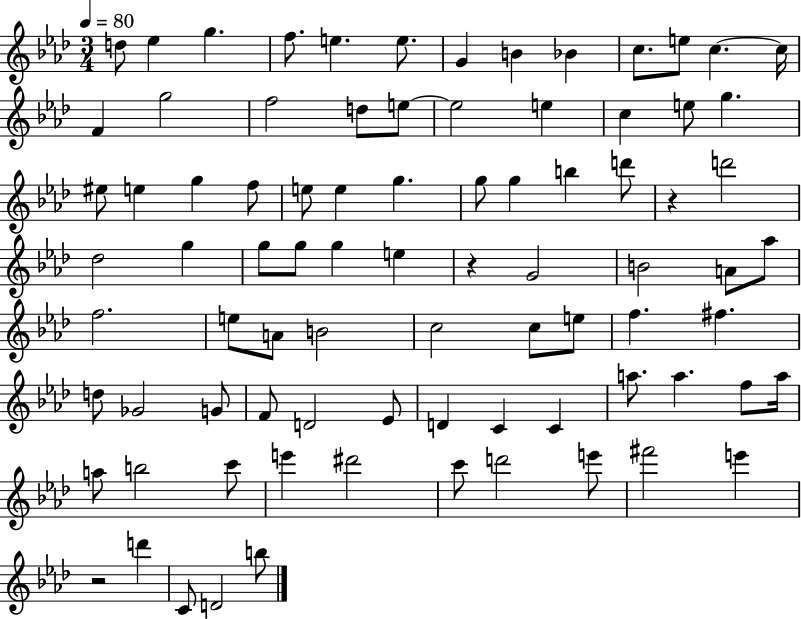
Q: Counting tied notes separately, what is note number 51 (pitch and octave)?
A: C5